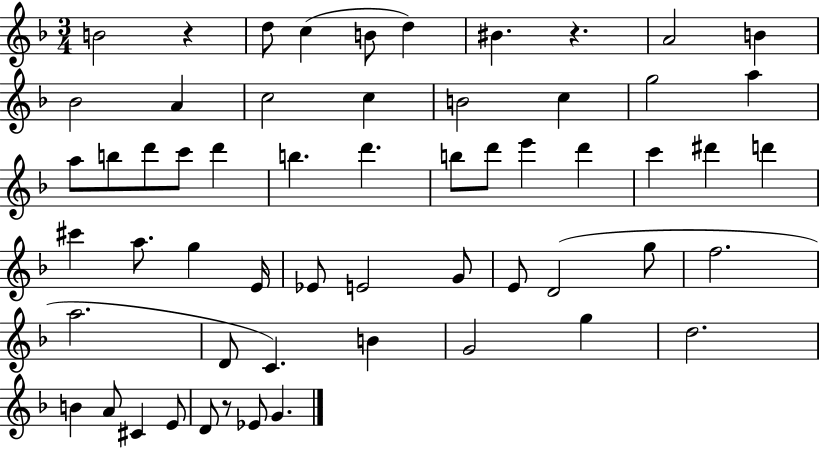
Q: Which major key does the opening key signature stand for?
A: F major